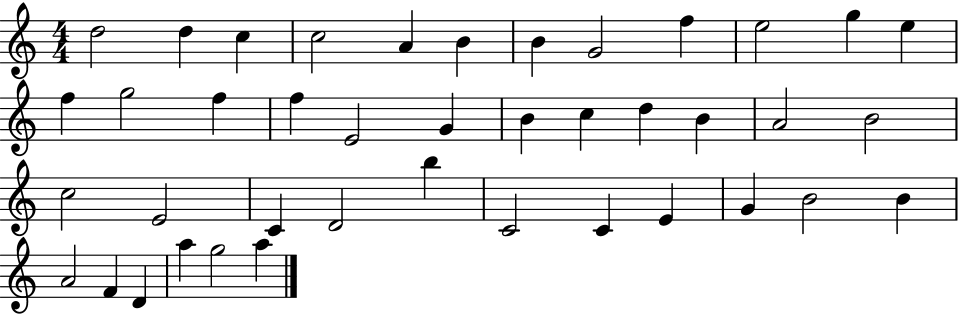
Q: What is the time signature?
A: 4/4